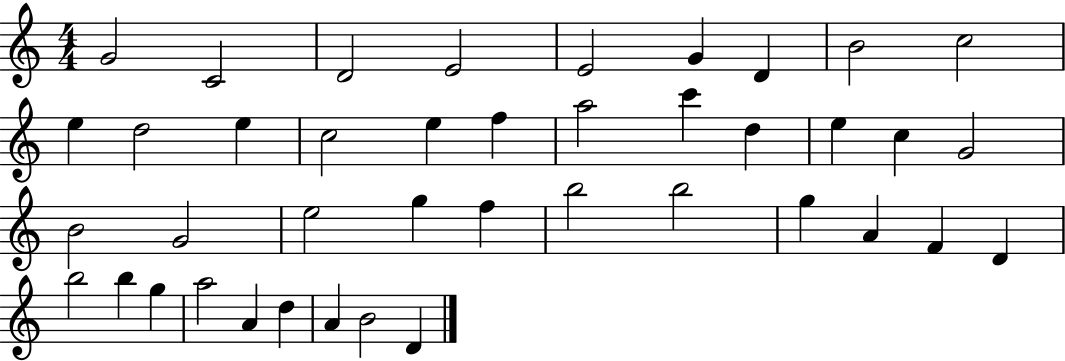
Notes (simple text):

G4/h C4/h D4/h E4/h E4/h G4/q D4/q B4/h C5/h E5/q D5/h E5/q C5/h E5/q F5/q A5/h C6/q D5/q E5/q C5/q G4/h B4/h G4/h E5/h G5/q F5/q B5/h B5/h G5/q A4/q F4/q D4/q B5/h B5/q G5/q A5/h A4/q D5/q A4/q B4/h D4/q